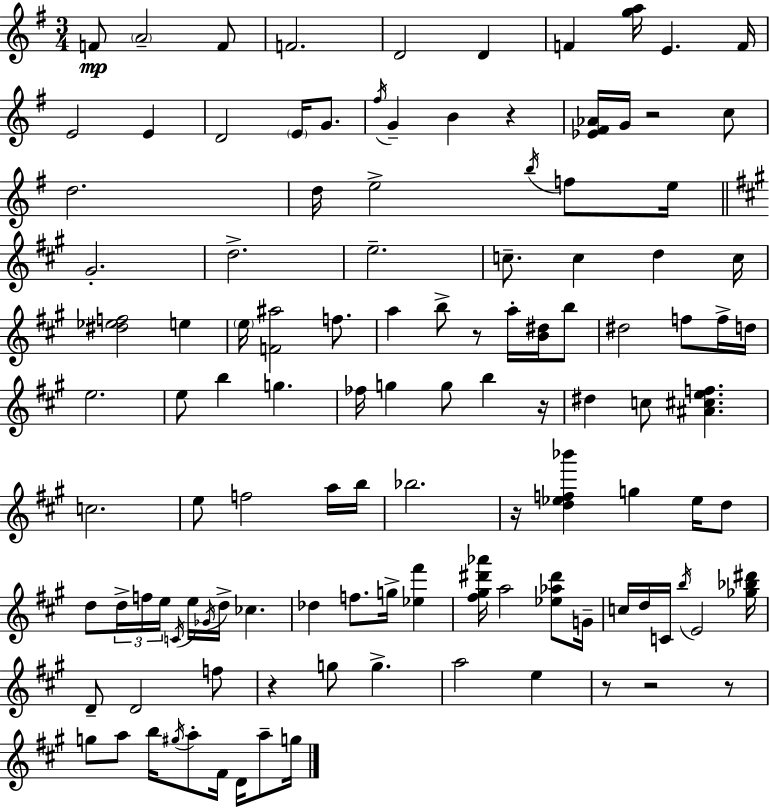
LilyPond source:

{
  \clef treble
  \numericTimeSignature
  \time 3/4
  \key e \minor
  f'8\mp \parenthesize a'2-- f'8 | f'2. | d'2 d'4 | f'4 <g'' a''>16 e'4. f'16 | \break e'2 e'4 | d'2 \parenthesize e'16 g'8. | \acciaccatura { fis''16 } g'4-- b'4 r4 | <ees' fis' aes'>16 g'16 r2 c''8 | \break d''2. | d''16 e''2-> \acciaccatura { b''16 } f''8 e''16 | \bar "||" \break \key a \major gis'2.-. | d''2.-> | e''2.-- | c''8.-- c''4 d''4 c''16 | \break <dis'' ees'' f''>2 e''4 | \parenthesize e''16 <f' ais''>2 f''8. | a''4 b''8-> r8 a''16-. <b' dis''>16 b''8 | dis''2 f''8 f''16-> d''16 | \break e''2. | e''8 b''4 g''4. | fes''16 g''4 g''8 b''4 r16 | dis''4 c''8 <ais' cis'' e'' f''>4. | \break c''2. | e''8 f''2 a''16 b''16 | bes''2. | r16 <d'' ees'' f'' bes'''>4 g''4 ees''16 d''8 | \break d''8 \tuplet 3/2 { d''16-> f''16 e''16 } \acciaccatura { c'16 } e''16 \acciaccatura { ges'16 } d''16-> ces''4. | des''4 f''8. g''16-> <ees'' fis'''>4 | <fis'' gis'' dis''' aes'''>16 a''2 <ees'' aes'' dis'''>8 g'16-- | c''16 d''16 c'16 \acciaccatura { b''16 } e'2 <ges'' bes'' dis'''>16 | \break d'8-- d'2 f''8 | r4 g''8 g''4.-> | a''2 e''4 | r8 r2 r8 | \break g''8 a''8 b''16 \acciaccatura { gis''16 } a''8-. fis'16 d'16 a''8-- g''16 | \bar "|."
}